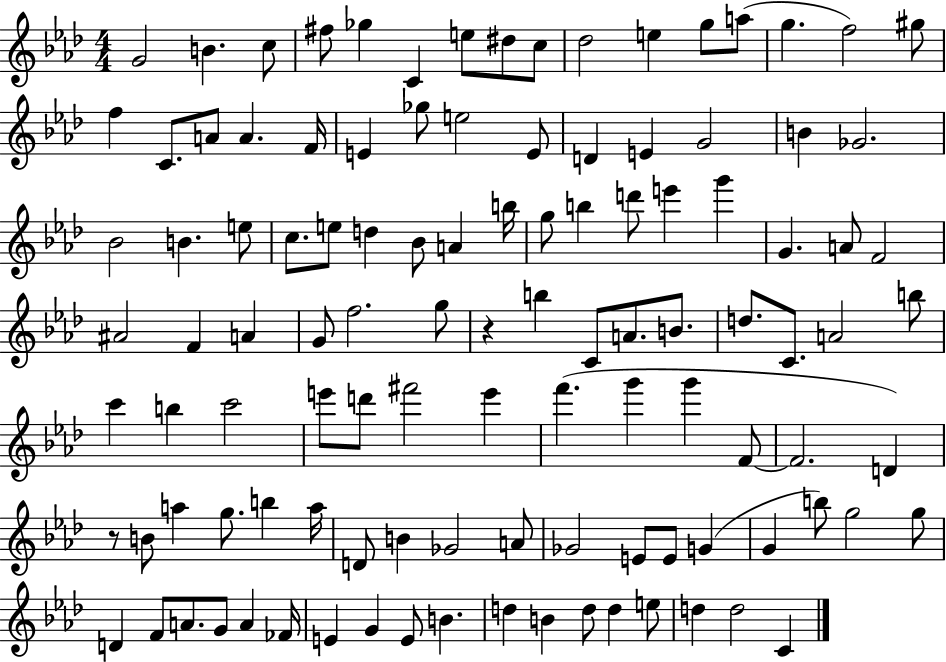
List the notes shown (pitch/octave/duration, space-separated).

G4/h B4/q. C5/e F#5/e Gb5/q C4/q E5/e D#5/e C5/e Db5/h E5/q G5/e A5/e G5/q. F5/h G#5/e F5/q C4/e. A4/e A4/q. F4/s E4/q Gb5/e E5/h E4/e D4/q E4/q G4/h B4/q Gb4/h. Bb4/h B4/q. E5/e C5/e. E5/e D5/q Bb4/e A4/q B5/s G5/e B5/q D6/e E6/q G6/q G4/q. A4/e F4/h A#4/h F4/q A4/q G4/e F5/h. G5/e R/q B5/q C4/e A4/e. B4/e. D5/e. C4/e. A4/h B5/e C6/q B5/q C6/h E6/e D6/e F#6/h E6/q F6/q. G6/q G6/q F4/e F4/h. D4/q R/e B4/e A5/q G5/e. B5/q A5/s D4/e B4/q Gb4/h A4/e Gb4/h E4/e E4/e G4/q G4/q B5/e G5/h G5/e D4/q F4/e A4/e. G4/e A4/q Fb4/s E4/q G4/q E4/e B4/q. D5/q B4/q D5/e D5/q E5/e D5/q D5/h C4/q